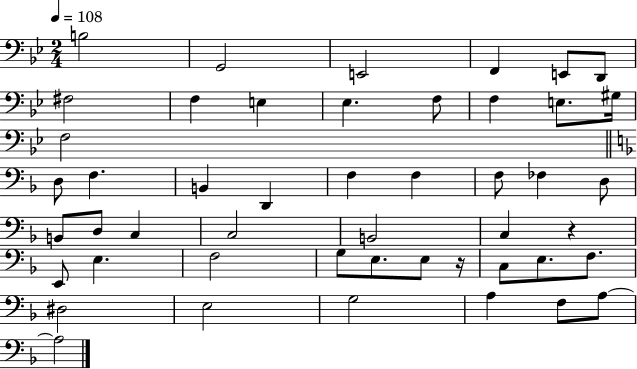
B3/h G2/h E2/h F2/q E2/e D2/e F#3/h F3/q E3/q Eb3/q. F3/e F3/q E3/e. G#3/s F3/h D3/e F3/q. B2/q D2/q F3/q F3/q F3/e Fb3/q D3/e B2/e D3/e C3/q C3/h B2/h C3/q R/q E2/e E3/q. F3/h G3/e E3/e. E3/e R/s C3/e E3/e. F3/e. D#3/h E3/h G3/h A3/q F3/e A3/e A3/h